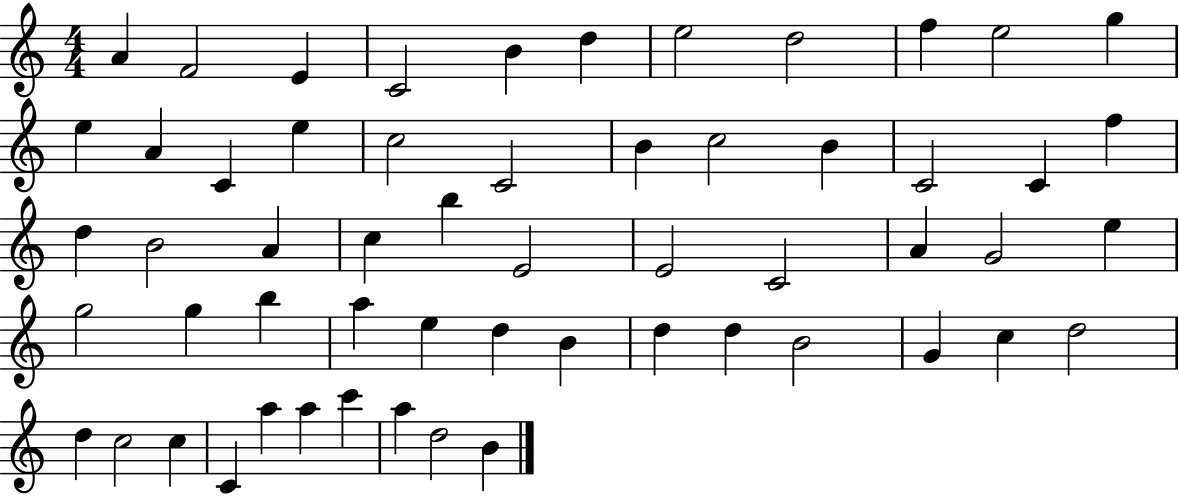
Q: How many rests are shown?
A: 0